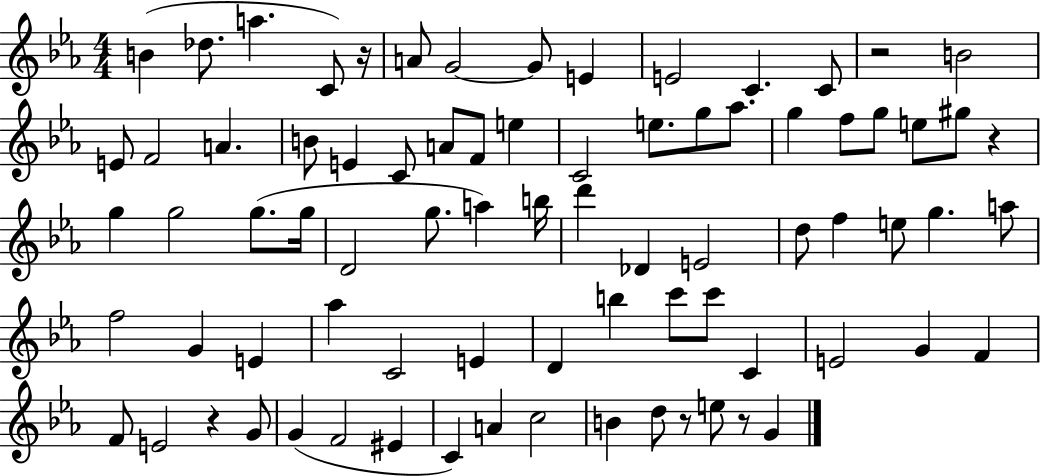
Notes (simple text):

B4/q Db5/e. A5/q. C4/e R/s A4/e G4/h G4/e E4/q E4/h C4/q. C4/e R/h B4/h E4/e F4/h A4/q. B4/e E4/q C4/e A4/e F4/e E5/q C4/h E5/e. G5/e Ab5/e. G5/q F5/e G5/e E5/e G#5/e R/q G5/q G5/h G5/e. G5/s D4/h G5/e. A5/q B5/s D6/q Db4/q E4/h D5/e F5/q E5/e G5/q. A5/e F5/h G4/q E4/q Ab5/q C4/h E4/q D4/q B5/q C6/e C6/e C4/q E4/h G4/q F4/q F4/e E4/h R/q G4/e G4/q F4/h E#4/q C4/q A4/q C5/h B4/q D5/e R/e E5/e R/e G4/q